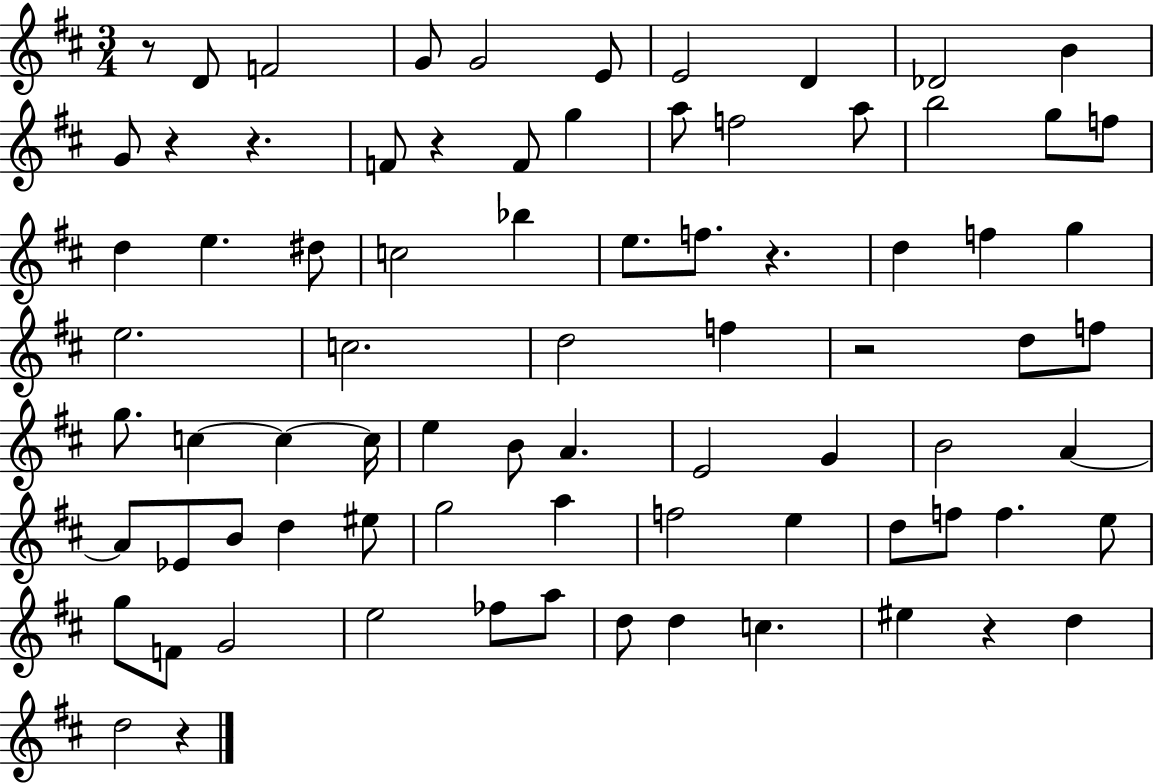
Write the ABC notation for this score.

X:1
T:
M:3/4
L:1/8
K:D
z D =F4 | G G4 E | E4 D2 | _D4 B2 |
G z2 z3 | =F z2 =F g2 | a =f4 a | b4 g =f |
d2 e3 ^d | =c4 _b2 | e3/2 =f3/2 z3 | d2 =f2 g2 |
e6 | =c6 | d4 =f2 | z4 d =f |
g3/2 =c2- =c2- =c/2 | e2 B A3 | E4 G2 | B4 A2- |
A _E B d2 ^e | g4 a2 | =f4 e2 | d =f =f3 e |
g =F G4 | e4 _f a | d d2 =c3 | ^e2 z2 d2 |
d4 z2 |]